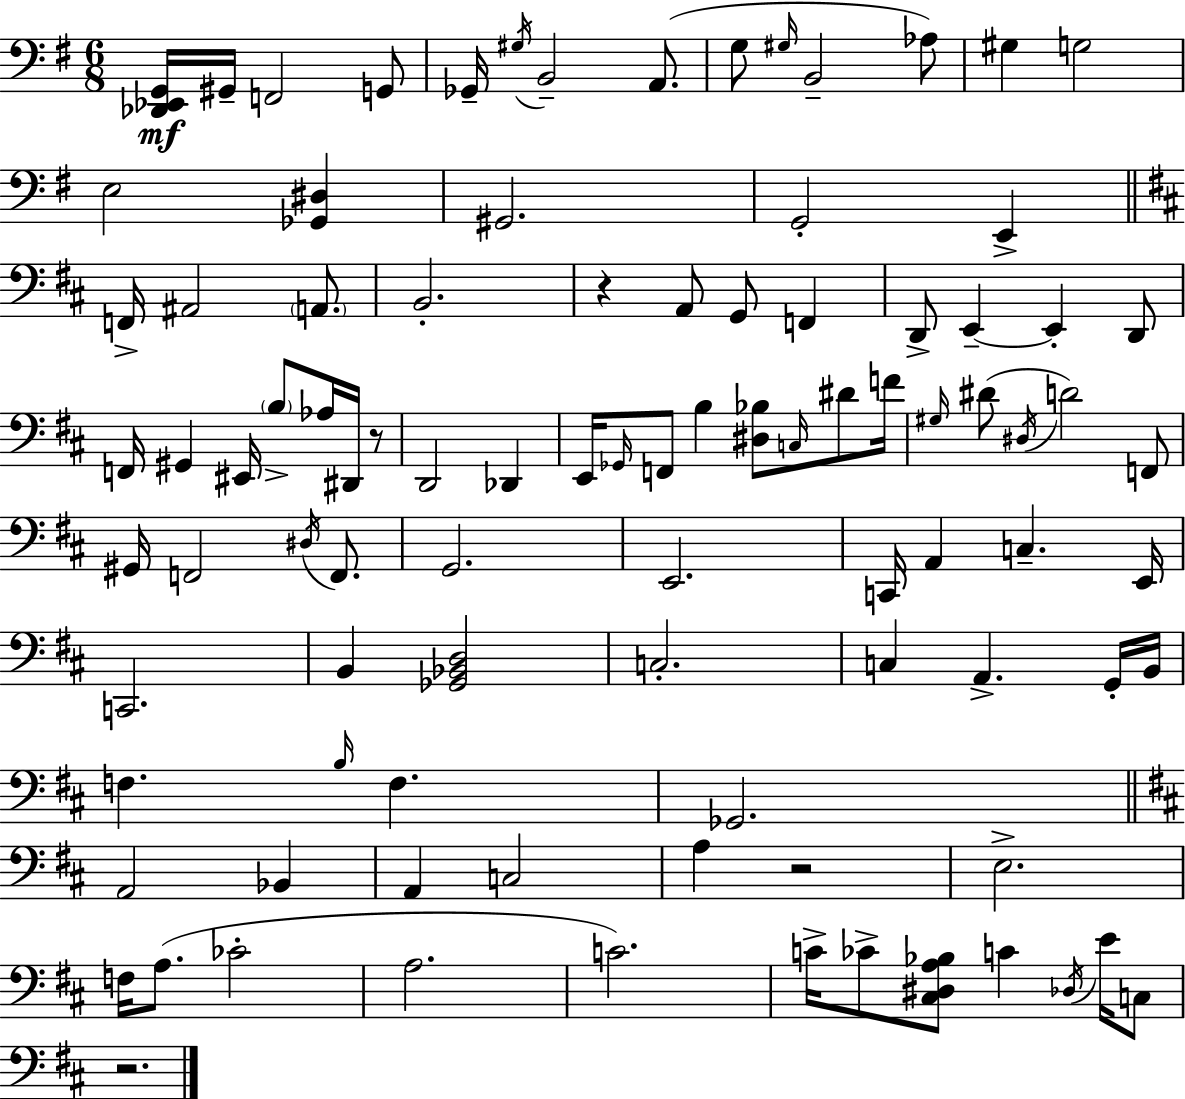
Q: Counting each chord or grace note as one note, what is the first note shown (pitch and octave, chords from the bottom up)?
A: [Db2,Eb2,G2]